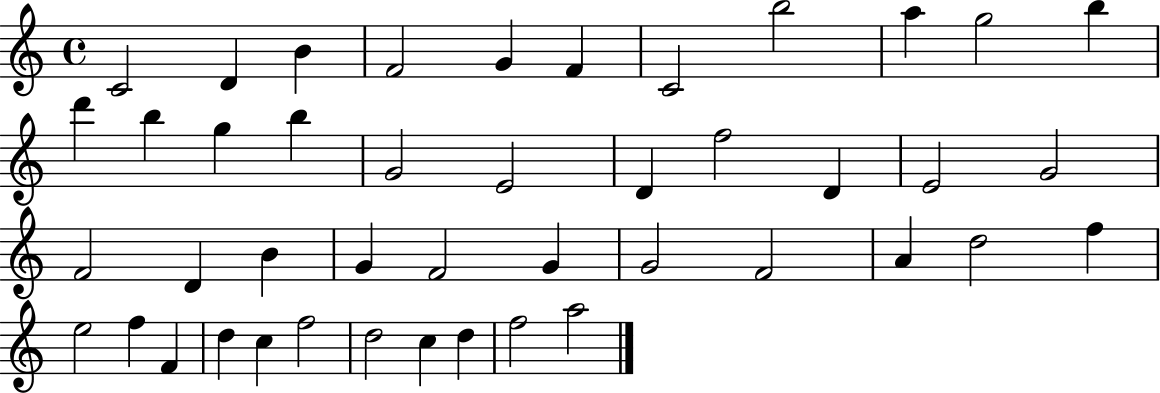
X:1
T:
M:C
L:1/8
K:C
C4 D2 B2 | F4 G2 F2 | C4 b4 | a2 g4 b2 |
d'2 b2 g2 b2 | G4 E4 | D2 f4 D2 | E4 G4 |
F4 D2 B2 | G2 F4 G2 | G4 F4 | A2 d4 f2 |
e4 f2 F2 | d2 c2 f4 | d4 c2 d2 | f4 a4 |]